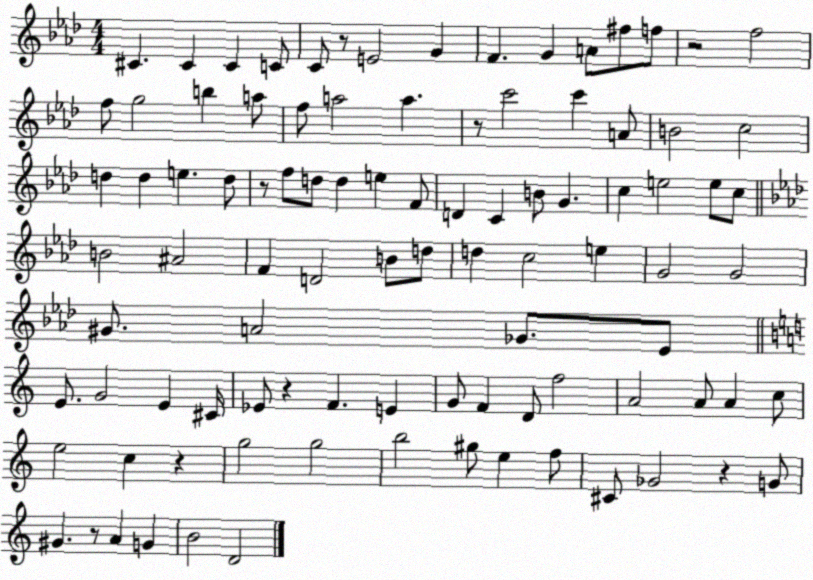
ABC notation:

X:1
T:
M:4/4
L:1/8
K:Ab
^C3 ^C2 ^C2 =C | C z =E4 G2 | F3 G2 =A ^f =f | z4 f4 |
f g4 =b2 =a | f =a4 =a3 | z c'4 c'2 =A | =B4 c4 |
=d2 =d2 =e3 =d | z f =d =d2 =e2 F | =D2 C2 =B G3 | c2 =e4 =e c ||
K:Fm
=B4 ^A4 | F2 =D4 =B =d | =d2 c4 =e2 | G4 G4 |
^G3/2 =A4 _G3/2 E ||
K:C
E3/2 G4 E2 ^C/2 | _E z2 F3 =E2 | G F2 D f4 | A4 A A2 c |
e4 c2 z2 | g4 g4 | b4 ^g e2 f | ^C _G4 z2 =G |
^G3 z A2 =G2 | B4 D4 |]